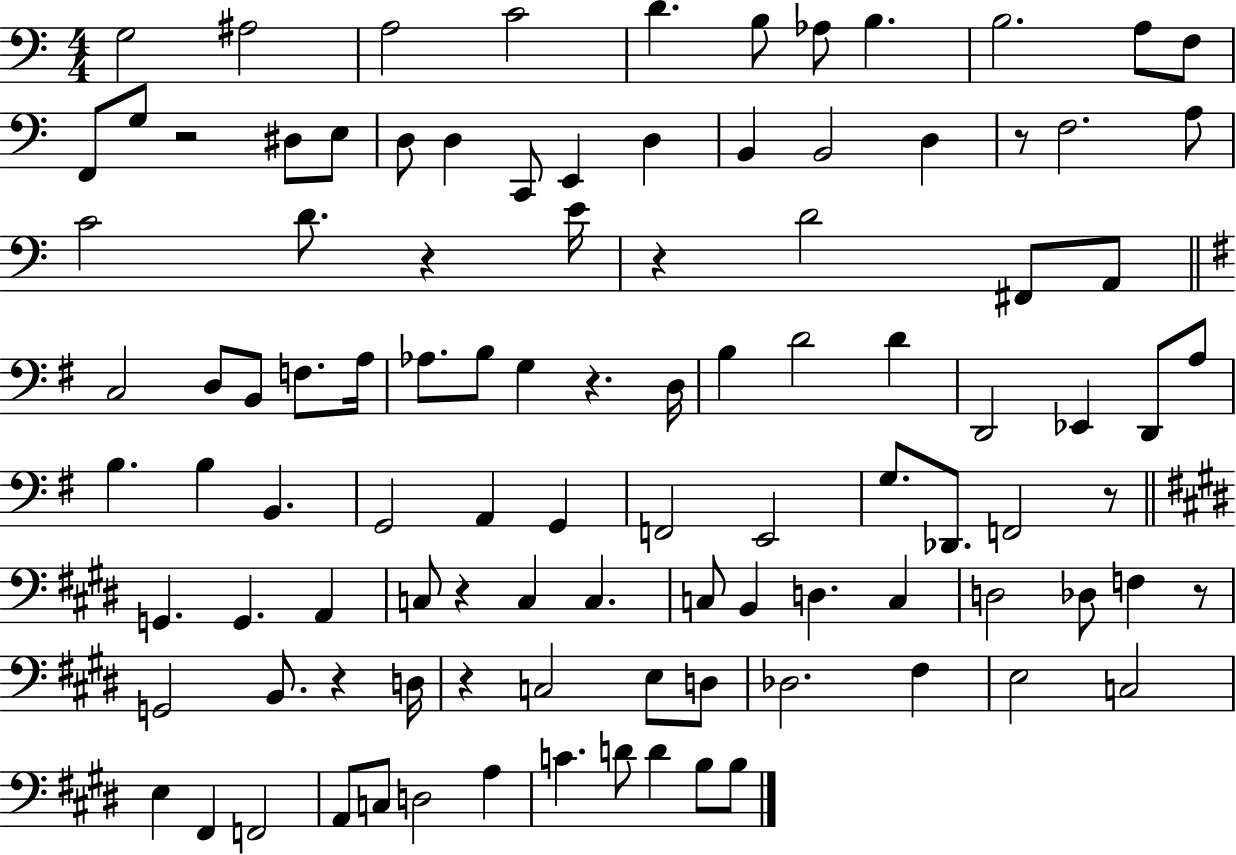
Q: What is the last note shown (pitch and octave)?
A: B3